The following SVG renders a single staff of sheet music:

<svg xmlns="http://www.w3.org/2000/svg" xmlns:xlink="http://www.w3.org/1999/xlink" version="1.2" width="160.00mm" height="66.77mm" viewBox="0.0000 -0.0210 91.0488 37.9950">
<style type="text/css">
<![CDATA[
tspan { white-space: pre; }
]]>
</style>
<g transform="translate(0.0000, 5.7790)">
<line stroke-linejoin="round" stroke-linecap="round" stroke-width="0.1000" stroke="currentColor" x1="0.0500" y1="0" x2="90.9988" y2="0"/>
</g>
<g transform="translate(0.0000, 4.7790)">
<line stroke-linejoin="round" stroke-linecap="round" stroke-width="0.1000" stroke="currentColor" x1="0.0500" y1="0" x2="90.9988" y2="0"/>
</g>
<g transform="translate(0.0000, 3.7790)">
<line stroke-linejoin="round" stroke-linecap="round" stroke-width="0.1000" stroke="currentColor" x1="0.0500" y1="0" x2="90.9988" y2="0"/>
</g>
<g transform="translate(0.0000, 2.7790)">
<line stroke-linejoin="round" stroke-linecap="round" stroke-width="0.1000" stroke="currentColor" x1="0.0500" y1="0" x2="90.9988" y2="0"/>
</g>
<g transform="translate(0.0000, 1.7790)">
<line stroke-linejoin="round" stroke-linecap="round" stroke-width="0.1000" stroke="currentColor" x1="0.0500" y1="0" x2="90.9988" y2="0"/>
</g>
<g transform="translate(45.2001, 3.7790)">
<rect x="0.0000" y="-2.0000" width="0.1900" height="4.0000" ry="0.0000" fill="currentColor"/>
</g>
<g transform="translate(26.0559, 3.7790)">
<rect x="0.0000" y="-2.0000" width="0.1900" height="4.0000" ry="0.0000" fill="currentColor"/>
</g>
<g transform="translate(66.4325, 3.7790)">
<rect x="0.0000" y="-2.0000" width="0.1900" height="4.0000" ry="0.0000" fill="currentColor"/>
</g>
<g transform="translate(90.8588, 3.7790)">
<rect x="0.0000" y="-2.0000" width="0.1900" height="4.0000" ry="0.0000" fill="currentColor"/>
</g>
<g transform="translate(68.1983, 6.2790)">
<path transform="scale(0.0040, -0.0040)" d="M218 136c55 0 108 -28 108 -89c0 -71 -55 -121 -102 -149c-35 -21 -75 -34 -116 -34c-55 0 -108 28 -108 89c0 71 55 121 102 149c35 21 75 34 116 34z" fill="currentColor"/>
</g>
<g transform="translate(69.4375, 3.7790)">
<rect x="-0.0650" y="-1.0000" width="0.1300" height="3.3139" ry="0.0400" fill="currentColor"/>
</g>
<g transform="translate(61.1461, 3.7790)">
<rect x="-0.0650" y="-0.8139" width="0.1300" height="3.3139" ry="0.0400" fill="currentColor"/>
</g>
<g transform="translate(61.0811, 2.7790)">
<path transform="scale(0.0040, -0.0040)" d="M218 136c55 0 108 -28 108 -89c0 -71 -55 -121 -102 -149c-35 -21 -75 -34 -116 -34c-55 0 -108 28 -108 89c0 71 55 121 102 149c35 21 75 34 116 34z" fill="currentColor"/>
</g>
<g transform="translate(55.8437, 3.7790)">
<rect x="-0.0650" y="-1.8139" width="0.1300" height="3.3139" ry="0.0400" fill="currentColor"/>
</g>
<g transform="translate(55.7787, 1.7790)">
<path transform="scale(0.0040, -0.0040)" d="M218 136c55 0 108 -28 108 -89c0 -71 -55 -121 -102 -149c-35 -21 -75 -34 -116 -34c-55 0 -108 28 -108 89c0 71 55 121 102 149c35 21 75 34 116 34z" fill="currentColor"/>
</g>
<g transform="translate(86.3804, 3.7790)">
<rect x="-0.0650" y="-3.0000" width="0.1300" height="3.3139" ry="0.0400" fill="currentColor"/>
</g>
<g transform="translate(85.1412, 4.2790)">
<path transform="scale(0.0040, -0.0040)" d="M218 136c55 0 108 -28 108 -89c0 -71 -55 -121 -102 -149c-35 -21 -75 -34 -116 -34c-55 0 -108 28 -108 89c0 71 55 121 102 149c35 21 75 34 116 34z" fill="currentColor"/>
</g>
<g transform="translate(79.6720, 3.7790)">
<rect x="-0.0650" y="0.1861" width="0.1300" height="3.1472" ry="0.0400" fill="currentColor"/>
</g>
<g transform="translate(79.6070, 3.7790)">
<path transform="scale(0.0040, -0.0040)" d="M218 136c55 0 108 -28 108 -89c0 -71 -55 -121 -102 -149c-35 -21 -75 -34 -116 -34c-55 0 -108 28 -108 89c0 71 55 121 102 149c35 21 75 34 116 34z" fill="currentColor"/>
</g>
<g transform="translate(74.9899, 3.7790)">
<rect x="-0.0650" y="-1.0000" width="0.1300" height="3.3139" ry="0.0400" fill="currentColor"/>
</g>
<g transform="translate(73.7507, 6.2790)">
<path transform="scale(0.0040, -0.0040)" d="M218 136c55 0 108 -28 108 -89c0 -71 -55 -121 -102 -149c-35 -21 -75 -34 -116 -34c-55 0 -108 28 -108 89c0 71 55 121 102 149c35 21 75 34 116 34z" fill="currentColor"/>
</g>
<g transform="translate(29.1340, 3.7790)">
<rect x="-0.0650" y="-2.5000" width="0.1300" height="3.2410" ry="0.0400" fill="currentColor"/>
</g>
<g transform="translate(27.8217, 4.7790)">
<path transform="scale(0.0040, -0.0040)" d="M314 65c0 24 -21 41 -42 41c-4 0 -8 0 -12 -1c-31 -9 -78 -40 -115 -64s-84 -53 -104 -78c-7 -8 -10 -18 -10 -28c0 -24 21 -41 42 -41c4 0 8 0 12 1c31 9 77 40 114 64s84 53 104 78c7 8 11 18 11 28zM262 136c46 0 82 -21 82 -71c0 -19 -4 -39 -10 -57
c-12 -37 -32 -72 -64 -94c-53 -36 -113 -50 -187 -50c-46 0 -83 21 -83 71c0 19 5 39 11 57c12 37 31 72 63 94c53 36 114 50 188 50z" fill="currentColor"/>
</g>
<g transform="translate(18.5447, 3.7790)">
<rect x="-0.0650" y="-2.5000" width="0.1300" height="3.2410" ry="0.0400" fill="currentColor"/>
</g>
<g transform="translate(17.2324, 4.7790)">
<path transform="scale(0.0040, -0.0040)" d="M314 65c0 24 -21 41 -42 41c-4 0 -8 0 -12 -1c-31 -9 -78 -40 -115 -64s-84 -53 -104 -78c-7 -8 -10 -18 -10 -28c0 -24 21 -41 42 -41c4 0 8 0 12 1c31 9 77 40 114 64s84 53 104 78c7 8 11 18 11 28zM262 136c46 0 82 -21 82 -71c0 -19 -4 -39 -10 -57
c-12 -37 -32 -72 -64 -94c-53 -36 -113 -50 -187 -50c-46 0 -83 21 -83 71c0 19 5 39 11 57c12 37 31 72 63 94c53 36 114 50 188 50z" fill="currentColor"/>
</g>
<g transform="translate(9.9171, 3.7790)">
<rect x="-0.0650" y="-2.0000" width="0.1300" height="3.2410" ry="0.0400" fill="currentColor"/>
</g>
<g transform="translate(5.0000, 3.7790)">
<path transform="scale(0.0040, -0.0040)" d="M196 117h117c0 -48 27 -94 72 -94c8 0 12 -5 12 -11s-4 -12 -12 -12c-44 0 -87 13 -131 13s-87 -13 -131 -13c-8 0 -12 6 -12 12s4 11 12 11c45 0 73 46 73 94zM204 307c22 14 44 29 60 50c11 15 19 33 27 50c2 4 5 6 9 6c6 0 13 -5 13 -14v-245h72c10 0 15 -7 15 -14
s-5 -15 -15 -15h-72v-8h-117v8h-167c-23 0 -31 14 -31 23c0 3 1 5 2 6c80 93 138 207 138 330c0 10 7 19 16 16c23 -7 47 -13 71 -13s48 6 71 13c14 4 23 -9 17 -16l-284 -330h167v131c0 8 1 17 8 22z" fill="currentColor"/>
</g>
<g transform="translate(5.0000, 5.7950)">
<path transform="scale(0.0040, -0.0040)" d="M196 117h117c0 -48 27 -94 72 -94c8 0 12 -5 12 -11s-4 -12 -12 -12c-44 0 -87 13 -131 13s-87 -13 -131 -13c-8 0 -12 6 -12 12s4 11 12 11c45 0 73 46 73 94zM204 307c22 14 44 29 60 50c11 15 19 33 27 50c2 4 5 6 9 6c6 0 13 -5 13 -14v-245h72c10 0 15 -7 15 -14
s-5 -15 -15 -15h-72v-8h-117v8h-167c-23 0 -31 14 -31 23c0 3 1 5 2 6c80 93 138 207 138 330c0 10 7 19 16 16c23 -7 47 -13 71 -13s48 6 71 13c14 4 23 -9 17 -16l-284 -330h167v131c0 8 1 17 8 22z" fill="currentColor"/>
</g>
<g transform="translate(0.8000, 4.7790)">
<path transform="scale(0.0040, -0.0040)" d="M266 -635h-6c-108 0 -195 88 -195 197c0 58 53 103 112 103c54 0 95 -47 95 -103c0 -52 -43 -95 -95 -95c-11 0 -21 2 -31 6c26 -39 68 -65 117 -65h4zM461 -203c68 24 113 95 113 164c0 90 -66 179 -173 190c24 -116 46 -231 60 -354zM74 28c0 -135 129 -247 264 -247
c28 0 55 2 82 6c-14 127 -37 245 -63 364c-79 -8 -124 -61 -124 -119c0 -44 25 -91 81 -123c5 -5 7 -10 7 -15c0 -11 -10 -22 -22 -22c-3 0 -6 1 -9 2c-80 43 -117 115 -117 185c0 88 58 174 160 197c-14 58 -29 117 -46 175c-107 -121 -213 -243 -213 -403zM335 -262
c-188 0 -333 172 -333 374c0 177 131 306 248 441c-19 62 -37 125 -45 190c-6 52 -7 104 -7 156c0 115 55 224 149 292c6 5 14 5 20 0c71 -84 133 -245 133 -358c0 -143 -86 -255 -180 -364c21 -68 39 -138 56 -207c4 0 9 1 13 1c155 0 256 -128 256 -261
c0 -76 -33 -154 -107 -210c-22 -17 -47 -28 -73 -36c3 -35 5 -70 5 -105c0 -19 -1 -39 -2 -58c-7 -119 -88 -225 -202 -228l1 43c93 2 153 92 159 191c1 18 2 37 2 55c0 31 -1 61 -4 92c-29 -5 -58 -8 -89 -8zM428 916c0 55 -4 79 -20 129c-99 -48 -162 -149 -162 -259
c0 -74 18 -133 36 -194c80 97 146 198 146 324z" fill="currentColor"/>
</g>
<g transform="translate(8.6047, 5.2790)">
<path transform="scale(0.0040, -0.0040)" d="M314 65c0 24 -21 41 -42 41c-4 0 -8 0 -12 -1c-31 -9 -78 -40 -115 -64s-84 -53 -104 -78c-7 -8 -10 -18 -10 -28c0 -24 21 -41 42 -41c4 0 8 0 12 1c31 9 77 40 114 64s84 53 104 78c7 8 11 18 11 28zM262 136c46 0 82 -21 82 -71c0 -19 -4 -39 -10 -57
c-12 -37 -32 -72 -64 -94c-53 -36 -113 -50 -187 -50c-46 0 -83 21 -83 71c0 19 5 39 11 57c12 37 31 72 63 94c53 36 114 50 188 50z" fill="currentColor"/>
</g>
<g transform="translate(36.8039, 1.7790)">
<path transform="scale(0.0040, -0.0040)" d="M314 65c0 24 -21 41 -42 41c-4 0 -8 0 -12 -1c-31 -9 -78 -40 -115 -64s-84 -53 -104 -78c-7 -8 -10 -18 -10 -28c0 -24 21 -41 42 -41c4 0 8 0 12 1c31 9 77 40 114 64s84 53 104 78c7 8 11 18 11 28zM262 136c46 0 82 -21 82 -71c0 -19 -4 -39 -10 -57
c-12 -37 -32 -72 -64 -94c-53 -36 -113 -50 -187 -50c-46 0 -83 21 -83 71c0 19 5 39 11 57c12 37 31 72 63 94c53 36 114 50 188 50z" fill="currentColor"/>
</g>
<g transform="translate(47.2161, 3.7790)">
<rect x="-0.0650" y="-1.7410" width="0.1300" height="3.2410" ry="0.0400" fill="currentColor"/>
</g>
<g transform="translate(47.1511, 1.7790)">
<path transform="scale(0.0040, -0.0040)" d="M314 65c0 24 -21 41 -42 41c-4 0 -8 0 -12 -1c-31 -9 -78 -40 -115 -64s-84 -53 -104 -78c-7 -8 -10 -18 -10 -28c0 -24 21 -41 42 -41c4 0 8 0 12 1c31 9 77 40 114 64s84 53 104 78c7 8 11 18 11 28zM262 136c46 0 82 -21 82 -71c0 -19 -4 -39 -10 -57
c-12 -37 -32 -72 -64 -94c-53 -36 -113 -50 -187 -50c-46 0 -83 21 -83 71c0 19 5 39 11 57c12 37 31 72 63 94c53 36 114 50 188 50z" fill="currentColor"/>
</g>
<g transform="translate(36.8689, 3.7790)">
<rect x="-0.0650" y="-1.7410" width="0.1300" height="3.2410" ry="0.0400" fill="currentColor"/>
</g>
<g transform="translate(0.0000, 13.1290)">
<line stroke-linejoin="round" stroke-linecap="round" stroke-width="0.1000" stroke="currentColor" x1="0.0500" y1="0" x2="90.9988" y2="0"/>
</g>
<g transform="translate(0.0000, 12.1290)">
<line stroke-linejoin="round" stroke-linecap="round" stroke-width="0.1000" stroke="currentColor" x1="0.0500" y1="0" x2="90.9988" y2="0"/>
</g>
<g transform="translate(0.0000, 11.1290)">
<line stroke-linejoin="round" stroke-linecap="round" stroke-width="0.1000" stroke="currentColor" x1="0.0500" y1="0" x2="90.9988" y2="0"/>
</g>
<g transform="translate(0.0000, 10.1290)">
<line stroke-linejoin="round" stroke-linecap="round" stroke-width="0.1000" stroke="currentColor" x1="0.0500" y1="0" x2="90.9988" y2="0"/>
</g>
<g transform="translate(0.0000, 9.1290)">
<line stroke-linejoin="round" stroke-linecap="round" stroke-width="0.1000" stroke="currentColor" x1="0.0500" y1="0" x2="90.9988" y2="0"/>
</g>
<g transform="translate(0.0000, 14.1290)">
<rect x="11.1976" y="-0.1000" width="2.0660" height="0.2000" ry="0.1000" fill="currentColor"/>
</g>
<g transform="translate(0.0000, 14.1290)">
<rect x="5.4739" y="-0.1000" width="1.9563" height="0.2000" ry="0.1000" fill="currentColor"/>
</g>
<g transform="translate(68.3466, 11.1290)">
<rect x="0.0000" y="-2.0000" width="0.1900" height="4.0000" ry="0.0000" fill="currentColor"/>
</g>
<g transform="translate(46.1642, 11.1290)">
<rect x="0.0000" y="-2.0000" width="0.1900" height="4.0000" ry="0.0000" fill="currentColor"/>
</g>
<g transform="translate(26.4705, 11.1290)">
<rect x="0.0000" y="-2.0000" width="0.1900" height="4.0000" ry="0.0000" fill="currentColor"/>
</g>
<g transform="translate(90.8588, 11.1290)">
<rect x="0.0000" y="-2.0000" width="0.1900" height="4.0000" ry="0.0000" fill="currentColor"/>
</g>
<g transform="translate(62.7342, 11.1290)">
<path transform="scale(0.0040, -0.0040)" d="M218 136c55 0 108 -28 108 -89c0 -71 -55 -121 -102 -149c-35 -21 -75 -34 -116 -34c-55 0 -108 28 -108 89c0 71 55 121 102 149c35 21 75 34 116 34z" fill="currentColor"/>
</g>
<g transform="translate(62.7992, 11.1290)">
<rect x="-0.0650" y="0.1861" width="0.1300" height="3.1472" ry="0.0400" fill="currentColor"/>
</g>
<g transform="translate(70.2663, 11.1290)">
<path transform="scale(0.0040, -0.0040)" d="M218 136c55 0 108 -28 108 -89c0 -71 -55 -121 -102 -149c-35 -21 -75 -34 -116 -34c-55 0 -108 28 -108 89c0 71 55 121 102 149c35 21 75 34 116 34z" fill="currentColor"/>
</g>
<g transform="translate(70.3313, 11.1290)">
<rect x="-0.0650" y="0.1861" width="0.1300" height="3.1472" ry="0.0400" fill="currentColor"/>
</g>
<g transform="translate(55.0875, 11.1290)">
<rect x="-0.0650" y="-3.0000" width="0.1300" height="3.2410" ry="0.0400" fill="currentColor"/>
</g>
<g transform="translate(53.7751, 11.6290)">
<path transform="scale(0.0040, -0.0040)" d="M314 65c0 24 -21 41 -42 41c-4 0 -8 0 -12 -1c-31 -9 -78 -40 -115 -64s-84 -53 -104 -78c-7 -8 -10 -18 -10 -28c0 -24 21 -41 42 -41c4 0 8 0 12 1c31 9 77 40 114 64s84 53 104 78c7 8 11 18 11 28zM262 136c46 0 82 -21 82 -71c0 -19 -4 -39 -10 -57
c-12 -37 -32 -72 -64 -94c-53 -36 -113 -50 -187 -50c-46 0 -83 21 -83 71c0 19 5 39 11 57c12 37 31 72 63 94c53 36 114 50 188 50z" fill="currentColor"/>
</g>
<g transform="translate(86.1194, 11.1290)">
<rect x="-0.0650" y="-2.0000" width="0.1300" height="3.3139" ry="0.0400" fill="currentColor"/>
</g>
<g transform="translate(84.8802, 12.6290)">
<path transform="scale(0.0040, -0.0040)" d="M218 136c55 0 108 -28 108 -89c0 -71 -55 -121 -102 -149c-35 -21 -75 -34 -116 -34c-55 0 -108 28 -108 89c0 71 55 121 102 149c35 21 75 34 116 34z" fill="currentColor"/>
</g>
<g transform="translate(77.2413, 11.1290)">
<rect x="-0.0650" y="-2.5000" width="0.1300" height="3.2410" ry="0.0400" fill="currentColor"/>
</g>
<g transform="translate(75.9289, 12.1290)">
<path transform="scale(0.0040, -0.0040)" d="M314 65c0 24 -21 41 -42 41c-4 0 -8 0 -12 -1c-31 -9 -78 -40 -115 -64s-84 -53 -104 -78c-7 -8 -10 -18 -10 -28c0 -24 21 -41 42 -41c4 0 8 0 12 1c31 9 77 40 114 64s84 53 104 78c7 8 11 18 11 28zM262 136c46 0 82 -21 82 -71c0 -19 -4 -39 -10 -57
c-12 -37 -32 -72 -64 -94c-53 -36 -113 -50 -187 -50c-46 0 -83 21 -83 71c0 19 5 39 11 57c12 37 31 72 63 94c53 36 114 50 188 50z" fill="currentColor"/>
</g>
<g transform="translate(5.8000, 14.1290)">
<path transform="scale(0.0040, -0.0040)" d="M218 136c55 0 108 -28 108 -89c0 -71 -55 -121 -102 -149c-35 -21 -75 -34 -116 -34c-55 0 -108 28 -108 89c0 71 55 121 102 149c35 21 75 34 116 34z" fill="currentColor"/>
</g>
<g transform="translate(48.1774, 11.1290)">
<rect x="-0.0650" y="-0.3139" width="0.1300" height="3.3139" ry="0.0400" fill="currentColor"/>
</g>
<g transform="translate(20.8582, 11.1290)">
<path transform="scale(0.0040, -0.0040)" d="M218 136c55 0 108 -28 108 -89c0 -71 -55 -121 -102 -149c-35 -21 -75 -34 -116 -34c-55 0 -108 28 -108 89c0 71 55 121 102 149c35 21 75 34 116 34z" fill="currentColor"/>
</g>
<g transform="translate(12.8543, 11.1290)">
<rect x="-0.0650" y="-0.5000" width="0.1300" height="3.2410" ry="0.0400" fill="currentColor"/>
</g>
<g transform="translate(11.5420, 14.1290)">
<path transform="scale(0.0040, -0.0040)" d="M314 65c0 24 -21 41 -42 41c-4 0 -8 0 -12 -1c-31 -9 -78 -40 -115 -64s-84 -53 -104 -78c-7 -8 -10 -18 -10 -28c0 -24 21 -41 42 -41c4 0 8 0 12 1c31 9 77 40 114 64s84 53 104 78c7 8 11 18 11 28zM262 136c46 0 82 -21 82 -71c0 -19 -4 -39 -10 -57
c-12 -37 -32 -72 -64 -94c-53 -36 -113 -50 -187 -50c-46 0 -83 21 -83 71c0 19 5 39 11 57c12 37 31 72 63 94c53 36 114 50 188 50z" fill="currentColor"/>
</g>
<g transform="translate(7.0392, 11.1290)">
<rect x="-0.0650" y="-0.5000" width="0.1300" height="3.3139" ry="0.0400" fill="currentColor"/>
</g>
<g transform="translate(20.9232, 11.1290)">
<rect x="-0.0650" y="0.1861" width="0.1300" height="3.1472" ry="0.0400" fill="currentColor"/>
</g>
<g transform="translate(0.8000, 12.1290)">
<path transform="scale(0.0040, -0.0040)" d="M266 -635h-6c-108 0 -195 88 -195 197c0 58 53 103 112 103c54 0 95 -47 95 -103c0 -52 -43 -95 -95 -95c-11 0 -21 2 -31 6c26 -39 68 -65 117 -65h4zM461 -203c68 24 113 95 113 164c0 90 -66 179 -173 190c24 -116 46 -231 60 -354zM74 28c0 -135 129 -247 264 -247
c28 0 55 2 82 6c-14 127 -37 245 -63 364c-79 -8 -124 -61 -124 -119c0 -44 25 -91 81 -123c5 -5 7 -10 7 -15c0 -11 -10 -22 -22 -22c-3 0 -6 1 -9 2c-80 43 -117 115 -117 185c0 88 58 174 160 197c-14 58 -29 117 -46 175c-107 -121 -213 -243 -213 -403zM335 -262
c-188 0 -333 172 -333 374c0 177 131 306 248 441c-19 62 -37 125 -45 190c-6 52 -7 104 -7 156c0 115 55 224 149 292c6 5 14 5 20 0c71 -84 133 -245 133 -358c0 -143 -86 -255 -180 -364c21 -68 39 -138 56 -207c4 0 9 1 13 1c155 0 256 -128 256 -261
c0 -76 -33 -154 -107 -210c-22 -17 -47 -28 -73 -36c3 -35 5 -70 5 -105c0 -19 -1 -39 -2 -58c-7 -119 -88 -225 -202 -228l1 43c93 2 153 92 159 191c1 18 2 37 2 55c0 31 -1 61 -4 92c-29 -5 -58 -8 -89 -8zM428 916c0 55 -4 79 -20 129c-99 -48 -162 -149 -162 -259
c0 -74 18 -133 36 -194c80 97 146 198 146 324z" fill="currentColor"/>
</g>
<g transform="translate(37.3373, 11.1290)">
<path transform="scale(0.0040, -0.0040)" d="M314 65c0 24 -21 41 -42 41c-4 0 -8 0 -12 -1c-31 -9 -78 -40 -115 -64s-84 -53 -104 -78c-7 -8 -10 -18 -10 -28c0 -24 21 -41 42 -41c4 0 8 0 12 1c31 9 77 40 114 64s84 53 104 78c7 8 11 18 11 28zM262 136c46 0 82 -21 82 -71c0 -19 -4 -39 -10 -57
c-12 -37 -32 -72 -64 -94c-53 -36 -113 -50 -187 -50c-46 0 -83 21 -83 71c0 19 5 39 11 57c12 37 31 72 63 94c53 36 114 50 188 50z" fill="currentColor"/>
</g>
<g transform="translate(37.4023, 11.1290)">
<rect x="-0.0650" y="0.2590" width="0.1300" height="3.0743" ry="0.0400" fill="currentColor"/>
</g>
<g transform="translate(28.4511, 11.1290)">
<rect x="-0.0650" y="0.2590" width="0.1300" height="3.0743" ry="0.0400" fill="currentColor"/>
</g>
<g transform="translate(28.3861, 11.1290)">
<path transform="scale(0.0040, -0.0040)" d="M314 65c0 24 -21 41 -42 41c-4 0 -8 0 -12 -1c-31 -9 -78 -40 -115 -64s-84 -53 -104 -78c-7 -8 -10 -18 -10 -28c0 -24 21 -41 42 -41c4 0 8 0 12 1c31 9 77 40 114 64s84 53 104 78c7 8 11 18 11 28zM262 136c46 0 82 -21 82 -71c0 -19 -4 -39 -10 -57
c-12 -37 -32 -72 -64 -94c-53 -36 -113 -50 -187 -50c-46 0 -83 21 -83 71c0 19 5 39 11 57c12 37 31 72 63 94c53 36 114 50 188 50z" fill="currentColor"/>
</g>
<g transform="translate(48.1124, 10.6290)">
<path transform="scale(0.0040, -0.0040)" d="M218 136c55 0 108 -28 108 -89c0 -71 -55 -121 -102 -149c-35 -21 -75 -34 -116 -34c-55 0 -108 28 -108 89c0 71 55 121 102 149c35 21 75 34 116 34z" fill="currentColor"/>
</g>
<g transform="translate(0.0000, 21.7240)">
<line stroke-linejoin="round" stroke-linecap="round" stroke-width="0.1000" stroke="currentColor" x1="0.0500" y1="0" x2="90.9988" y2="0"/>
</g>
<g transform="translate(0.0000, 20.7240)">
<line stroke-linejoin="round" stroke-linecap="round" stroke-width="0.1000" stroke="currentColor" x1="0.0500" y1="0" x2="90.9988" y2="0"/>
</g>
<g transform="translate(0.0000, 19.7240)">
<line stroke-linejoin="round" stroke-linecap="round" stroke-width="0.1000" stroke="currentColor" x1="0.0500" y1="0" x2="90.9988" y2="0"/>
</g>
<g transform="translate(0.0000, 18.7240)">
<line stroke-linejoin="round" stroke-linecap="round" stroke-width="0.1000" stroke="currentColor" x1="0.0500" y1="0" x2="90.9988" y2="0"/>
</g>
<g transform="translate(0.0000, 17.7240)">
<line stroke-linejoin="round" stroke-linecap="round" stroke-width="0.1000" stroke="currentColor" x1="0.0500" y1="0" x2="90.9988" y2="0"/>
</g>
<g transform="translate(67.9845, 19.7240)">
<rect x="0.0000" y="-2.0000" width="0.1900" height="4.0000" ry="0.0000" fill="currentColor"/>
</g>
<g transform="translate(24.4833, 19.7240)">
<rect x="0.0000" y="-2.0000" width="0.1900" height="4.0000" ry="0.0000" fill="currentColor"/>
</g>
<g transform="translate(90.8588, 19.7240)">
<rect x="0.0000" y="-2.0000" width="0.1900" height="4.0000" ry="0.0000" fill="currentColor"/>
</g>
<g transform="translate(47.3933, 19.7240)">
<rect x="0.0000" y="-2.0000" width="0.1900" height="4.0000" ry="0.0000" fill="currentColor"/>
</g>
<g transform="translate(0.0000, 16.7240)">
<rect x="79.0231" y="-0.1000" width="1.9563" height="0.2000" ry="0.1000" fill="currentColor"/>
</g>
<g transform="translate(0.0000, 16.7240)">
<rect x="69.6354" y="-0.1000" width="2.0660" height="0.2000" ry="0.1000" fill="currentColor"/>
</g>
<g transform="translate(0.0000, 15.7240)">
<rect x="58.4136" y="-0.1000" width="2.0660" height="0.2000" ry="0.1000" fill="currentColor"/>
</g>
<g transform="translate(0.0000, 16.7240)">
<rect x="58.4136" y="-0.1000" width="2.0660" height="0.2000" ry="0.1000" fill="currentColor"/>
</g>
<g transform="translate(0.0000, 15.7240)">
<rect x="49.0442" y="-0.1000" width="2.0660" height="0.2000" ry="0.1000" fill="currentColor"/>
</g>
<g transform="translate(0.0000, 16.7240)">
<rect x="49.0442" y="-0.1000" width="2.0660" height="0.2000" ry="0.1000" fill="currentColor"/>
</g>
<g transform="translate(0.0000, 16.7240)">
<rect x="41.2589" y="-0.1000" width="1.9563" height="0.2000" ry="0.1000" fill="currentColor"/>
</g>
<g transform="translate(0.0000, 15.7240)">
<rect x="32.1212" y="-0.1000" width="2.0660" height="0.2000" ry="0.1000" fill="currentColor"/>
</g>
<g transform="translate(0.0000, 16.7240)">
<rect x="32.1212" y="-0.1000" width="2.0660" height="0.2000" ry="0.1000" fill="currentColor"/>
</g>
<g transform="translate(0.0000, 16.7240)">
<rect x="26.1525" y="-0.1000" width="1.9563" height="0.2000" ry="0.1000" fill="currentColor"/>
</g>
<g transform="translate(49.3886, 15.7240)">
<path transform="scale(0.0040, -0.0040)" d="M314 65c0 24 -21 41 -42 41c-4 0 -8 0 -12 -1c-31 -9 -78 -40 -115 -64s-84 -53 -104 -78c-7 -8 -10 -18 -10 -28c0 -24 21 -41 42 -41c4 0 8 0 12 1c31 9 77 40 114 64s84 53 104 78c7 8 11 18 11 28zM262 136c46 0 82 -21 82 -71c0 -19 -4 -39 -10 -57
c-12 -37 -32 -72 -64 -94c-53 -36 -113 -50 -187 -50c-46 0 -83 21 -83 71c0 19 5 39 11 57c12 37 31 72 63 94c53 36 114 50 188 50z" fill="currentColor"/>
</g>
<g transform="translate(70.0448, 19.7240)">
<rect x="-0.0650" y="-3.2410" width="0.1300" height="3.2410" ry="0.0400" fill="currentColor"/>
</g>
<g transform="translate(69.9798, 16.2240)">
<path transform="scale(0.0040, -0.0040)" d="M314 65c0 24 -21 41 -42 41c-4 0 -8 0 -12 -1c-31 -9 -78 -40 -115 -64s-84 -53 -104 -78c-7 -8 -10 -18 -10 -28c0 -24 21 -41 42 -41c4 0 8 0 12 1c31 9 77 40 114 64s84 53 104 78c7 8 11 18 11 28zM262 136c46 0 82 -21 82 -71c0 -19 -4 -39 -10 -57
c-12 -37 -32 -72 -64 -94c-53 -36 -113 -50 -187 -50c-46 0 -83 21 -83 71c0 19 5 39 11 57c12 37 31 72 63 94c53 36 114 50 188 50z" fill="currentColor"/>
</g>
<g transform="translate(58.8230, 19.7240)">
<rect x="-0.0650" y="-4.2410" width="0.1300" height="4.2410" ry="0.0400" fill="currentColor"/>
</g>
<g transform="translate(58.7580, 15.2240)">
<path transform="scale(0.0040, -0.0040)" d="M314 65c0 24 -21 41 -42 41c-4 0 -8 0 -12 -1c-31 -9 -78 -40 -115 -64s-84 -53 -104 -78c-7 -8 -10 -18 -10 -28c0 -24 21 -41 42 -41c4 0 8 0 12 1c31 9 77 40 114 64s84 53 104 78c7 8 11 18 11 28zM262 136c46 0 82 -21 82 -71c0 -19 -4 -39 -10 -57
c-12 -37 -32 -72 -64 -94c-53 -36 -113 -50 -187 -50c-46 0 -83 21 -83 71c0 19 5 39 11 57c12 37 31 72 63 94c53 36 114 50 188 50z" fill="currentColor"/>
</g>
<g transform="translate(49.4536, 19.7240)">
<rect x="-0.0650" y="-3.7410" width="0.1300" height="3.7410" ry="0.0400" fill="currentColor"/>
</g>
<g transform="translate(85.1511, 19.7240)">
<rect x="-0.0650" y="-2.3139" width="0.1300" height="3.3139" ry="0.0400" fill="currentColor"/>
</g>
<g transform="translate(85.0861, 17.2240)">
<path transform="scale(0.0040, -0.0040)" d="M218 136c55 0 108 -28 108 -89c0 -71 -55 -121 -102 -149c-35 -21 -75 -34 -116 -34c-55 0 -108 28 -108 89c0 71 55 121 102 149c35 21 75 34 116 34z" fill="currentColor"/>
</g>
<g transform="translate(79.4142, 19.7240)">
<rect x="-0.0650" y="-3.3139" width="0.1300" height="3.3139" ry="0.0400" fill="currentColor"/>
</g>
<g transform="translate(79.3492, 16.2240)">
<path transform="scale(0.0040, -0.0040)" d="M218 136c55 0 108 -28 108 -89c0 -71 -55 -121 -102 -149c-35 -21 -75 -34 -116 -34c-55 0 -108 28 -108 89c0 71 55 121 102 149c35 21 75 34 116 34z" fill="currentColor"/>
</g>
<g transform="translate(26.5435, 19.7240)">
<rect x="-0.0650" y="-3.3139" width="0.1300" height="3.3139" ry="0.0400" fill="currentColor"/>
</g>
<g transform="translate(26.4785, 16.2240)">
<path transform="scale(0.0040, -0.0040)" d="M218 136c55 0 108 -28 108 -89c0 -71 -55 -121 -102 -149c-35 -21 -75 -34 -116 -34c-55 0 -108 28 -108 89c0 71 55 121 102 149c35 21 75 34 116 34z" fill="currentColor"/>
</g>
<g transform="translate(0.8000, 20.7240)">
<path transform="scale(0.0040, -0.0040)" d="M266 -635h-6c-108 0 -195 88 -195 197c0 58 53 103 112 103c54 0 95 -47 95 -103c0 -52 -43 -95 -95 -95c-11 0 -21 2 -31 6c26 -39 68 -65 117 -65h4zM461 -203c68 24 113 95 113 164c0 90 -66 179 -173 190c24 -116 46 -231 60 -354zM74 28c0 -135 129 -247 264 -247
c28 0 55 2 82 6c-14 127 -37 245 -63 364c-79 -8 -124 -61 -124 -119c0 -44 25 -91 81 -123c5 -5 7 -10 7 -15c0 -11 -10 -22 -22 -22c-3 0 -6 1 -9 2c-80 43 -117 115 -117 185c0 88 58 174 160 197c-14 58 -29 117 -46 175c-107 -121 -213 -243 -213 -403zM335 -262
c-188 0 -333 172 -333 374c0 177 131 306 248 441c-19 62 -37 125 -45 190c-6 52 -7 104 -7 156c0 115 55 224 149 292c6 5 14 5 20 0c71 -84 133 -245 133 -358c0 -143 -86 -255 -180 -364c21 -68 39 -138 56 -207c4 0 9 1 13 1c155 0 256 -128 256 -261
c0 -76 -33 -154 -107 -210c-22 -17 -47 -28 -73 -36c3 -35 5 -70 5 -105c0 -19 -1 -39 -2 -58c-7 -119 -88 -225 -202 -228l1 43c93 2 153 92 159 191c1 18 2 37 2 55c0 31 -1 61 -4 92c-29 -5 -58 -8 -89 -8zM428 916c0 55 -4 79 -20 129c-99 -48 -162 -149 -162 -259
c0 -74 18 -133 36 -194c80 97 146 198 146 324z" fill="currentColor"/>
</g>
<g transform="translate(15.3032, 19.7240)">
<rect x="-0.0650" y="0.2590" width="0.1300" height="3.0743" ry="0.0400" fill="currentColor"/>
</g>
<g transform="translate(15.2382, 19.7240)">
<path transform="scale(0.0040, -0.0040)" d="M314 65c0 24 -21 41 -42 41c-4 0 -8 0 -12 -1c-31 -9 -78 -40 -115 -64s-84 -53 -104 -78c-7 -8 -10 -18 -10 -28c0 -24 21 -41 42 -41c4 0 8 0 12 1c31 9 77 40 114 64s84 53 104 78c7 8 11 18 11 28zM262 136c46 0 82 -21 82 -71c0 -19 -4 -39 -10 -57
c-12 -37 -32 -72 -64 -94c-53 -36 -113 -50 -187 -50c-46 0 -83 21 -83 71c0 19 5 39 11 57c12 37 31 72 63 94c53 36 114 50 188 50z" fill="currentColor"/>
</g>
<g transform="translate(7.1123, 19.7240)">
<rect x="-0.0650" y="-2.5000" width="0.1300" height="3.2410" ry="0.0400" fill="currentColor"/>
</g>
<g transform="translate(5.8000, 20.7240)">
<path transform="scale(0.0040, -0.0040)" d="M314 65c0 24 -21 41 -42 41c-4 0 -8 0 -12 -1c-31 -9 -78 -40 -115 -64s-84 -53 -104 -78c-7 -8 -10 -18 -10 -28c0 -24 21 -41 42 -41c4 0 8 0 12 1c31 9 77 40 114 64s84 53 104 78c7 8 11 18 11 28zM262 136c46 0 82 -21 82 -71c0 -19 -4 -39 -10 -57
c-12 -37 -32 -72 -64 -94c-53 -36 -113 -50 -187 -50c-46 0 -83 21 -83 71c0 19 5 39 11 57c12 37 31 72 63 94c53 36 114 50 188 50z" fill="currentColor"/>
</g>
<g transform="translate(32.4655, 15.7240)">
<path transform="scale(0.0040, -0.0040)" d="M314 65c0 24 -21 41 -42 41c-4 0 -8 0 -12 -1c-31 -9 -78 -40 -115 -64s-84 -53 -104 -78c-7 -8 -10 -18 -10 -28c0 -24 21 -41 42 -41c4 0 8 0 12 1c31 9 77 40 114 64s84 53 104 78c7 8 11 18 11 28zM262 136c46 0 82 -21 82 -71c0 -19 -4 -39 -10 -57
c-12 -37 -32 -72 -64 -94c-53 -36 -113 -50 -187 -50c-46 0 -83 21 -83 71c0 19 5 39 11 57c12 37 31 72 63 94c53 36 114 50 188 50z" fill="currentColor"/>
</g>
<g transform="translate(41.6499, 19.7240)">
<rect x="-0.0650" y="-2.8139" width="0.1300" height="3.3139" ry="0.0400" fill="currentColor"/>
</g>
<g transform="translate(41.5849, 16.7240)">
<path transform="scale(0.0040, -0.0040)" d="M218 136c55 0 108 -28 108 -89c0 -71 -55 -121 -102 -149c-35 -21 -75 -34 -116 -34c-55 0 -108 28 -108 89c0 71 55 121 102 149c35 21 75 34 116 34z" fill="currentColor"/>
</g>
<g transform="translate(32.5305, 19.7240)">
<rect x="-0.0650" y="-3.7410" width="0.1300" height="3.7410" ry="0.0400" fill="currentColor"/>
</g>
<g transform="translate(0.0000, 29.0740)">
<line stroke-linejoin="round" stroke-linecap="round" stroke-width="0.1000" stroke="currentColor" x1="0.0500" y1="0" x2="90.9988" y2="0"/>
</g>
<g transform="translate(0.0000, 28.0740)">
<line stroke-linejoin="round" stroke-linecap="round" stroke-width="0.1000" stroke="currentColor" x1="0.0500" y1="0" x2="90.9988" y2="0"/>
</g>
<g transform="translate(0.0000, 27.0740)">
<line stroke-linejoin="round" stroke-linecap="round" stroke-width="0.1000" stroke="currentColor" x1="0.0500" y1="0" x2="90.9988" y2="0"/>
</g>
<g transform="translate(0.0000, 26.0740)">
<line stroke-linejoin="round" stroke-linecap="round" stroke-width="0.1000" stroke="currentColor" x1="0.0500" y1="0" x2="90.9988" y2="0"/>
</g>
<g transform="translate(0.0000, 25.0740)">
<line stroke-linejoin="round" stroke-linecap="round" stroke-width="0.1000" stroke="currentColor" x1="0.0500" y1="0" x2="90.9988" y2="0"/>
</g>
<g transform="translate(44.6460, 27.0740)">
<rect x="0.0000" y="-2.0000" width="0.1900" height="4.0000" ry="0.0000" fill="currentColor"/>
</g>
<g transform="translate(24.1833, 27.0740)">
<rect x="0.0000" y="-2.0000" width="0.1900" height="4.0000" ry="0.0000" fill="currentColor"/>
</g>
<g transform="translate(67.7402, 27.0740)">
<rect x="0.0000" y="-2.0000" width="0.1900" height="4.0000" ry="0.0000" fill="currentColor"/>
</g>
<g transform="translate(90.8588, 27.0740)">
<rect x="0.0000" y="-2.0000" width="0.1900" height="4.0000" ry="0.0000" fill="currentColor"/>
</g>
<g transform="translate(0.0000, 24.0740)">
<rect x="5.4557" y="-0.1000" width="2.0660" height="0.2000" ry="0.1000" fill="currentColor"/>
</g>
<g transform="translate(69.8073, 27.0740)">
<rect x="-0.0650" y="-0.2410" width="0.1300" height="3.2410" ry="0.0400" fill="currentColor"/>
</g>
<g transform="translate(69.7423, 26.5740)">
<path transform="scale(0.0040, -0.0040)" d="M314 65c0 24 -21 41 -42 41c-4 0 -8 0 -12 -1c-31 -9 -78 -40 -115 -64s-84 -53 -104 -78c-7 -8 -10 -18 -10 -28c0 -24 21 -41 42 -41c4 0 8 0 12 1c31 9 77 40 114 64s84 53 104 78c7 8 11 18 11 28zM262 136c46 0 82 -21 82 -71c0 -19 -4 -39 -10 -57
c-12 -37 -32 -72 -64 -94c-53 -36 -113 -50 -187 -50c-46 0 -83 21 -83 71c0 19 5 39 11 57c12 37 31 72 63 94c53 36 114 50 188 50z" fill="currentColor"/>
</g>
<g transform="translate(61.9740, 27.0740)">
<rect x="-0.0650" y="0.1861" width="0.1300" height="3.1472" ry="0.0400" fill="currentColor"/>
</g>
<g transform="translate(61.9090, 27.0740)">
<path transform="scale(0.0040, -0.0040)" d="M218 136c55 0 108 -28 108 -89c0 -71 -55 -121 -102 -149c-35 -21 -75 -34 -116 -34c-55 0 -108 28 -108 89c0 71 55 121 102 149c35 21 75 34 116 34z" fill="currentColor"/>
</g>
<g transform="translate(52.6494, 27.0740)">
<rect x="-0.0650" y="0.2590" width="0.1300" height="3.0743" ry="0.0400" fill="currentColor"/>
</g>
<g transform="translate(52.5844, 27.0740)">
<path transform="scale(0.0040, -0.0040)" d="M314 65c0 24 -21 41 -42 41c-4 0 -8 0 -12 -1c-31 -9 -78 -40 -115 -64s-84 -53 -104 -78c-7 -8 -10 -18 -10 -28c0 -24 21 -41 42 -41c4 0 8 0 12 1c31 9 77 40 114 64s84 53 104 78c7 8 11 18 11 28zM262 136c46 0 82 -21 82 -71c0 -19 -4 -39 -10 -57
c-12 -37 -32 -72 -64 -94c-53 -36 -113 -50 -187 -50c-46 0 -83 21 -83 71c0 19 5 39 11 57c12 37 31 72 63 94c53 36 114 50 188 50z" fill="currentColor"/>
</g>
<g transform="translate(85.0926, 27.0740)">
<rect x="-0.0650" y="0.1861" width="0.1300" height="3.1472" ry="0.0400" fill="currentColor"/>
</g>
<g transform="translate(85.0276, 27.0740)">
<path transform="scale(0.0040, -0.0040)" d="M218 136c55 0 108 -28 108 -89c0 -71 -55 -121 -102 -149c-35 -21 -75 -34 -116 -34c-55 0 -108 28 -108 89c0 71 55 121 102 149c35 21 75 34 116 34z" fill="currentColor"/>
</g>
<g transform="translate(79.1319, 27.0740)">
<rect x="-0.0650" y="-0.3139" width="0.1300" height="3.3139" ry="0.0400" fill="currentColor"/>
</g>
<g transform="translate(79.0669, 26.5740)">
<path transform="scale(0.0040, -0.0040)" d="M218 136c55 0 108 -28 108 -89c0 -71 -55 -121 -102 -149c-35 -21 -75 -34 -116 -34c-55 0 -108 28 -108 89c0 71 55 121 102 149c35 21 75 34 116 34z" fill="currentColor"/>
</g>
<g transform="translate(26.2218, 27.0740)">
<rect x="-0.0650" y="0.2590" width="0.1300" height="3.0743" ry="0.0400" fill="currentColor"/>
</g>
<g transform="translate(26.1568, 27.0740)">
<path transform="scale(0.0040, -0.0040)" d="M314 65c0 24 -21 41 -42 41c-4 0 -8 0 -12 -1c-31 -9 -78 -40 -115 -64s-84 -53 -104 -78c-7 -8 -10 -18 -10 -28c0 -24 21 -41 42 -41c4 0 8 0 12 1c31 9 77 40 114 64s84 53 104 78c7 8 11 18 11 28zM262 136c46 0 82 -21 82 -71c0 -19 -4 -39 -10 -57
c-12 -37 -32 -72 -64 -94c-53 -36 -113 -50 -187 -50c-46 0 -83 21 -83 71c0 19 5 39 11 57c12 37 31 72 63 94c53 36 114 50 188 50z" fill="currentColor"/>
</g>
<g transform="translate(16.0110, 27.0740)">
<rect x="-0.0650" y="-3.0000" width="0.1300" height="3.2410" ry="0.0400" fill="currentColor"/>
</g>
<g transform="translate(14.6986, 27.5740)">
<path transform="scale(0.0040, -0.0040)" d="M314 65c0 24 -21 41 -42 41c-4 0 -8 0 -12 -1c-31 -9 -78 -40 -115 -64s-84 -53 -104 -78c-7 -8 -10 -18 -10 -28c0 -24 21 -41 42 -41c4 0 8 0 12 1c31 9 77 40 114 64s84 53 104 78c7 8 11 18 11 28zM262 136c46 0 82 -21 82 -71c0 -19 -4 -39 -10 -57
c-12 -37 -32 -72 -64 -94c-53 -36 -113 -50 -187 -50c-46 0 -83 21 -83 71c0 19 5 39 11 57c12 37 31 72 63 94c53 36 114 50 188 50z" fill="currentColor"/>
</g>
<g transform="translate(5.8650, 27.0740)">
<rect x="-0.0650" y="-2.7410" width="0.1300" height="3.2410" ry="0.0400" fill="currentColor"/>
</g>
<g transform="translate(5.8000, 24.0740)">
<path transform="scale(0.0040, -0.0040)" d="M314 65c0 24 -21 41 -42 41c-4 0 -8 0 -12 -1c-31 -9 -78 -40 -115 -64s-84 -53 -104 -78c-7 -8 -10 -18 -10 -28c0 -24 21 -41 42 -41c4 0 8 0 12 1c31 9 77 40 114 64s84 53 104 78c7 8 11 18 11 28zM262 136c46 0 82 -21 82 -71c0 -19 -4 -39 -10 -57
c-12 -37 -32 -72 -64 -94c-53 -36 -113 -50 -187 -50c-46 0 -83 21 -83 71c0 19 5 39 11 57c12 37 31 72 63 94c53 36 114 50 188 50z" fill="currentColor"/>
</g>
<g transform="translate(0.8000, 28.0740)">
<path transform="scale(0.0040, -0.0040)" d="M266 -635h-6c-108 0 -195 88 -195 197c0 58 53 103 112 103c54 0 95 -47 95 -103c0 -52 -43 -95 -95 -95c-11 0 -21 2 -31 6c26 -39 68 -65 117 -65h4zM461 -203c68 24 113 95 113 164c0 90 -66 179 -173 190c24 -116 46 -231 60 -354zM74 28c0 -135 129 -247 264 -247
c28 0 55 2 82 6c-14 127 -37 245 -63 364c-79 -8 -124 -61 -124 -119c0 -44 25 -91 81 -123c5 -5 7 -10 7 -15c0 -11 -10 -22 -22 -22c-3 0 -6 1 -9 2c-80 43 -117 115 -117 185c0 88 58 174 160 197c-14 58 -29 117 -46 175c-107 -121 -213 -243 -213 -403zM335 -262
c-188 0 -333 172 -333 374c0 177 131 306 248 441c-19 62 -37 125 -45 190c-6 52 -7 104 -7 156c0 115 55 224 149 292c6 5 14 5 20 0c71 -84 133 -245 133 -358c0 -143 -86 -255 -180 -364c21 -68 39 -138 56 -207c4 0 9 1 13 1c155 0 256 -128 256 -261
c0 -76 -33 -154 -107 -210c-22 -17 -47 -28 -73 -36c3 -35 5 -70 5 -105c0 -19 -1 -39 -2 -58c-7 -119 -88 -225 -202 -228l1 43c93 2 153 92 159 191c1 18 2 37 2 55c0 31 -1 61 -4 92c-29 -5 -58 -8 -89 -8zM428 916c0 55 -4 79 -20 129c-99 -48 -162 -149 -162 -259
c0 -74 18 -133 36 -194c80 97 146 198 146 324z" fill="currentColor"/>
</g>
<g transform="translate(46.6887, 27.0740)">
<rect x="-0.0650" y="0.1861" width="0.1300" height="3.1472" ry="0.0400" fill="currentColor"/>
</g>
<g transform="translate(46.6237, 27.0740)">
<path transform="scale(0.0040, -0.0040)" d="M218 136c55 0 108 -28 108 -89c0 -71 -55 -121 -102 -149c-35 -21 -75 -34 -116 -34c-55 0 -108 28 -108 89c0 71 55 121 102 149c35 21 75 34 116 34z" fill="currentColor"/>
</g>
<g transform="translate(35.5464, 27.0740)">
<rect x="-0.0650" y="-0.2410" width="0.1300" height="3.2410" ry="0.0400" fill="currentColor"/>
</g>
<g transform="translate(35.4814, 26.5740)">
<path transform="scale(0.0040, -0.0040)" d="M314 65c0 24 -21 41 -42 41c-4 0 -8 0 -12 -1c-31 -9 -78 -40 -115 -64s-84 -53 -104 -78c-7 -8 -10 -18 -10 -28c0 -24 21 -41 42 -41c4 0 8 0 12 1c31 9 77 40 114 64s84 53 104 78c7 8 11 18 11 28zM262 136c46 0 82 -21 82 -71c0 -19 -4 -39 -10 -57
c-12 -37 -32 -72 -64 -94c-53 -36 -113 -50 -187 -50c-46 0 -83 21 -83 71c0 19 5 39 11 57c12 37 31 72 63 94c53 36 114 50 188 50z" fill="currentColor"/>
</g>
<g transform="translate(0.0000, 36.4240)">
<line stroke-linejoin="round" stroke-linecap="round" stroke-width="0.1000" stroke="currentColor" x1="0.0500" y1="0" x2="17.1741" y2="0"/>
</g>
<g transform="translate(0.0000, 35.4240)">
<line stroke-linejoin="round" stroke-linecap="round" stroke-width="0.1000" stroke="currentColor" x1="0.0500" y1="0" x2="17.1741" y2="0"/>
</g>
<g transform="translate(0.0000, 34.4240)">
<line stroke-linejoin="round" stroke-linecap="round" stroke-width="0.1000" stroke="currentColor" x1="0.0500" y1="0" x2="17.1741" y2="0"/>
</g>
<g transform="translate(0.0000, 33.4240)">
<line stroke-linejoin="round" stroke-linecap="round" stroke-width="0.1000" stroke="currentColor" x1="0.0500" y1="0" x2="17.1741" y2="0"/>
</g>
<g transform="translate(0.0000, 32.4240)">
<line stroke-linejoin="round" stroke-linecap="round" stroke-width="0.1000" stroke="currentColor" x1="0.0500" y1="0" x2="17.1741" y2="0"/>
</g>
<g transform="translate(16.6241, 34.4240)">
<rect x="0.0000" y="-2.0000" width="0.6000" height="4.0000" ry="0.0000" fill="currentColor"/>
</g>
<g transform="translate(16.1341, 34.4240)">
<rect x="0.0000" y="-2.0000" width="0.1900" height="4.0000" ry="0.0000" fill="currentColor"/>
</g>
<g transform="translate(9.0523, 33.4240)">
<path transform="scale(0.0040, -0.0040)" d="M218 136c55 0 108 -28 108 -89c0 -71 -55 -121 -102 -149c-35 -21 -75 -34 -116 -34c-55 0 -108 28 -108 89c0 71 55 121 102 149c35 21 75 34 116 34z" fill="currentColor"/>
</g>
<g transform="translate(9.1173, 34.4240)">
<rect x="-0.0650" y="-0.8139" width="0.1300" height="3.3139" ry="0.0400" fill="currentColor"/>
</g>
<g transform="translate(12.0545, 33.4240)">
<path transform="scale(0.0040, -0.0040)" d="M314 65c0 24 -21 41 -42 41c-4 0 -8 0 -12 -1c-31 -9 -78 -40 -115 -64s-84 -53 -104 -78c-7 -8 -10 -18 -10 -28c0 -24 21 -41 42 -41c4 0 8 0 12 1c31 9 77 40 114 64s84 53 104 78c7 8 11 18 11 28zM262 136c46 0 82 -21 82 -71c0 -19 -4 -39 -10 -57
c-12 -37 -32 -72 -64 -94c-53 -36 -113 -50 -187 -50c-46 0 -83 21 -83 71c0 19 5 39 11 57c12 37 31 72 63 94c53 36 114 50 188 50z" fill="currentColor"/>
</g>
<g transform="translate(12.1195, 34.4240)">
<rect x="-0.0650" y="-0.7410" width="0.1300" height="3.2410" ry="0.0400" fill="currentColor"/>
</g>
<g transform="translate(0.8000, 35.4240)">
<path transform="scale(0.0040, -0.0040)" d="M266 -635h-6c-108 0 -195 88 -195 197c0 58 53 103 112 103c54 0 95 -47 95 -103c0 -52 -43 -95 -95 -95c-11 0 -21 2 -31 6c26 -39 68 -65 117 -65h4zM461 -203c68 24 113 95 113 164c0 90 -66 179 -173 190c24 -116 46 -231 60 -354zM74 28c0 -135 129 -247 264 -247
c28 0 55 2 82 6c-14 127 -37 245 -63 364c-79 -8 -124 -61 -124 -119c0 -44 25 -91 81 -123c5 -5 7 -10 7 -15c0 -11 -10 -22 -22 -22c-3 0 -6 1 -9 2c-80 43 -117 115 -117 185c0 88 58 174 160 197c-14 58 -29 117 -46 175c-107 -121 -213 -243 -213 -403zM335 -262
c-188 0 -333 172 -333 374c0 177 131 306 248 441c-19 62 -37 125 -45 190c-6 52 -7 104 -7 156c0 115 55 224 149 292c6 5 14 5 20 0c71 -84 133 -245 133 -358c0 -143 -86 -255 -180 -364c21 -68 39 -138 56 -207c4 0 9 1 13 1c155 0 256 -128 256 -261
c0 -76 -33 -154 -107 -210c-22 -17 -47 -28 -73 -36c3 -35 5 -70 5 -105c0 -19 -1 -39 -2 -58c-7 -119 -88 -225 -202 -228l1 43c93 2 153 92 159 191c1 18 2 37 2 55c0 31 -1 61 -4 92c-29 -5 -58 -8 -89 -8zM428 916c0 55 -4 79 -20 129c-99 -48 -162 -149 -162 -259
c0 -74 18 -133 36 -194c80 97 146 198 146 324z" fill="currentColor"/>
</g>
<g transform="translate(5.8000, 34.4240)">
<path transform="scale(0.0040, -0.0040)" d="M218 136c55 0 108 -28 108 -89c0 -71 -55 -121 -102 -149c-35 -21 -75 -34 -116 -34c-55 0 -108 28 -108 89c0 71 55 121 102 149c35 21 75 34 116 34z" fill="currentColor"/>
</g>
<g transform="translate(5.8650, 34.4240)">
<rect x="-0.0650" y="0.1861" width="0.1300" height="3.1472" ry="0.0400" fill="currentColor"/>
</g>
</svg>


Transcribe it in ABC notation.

X:1
T:
M:4/4
L:1/8
K:C
F4 G4 | G4 f4 | f4 f2 d2 | D2 D2 B2 A2 |
C2 C4 B2 | B4 B4 | c2 A4 B2 | B2 G4 F2 |
G4 B4 | b2 c'4 a2 | c'4 d'4 | b4 b2 g2 |
a4 A4 | B4 c4 | B2 B4 B2 | c4 c2 B2 |
B2 d2 d4 |]